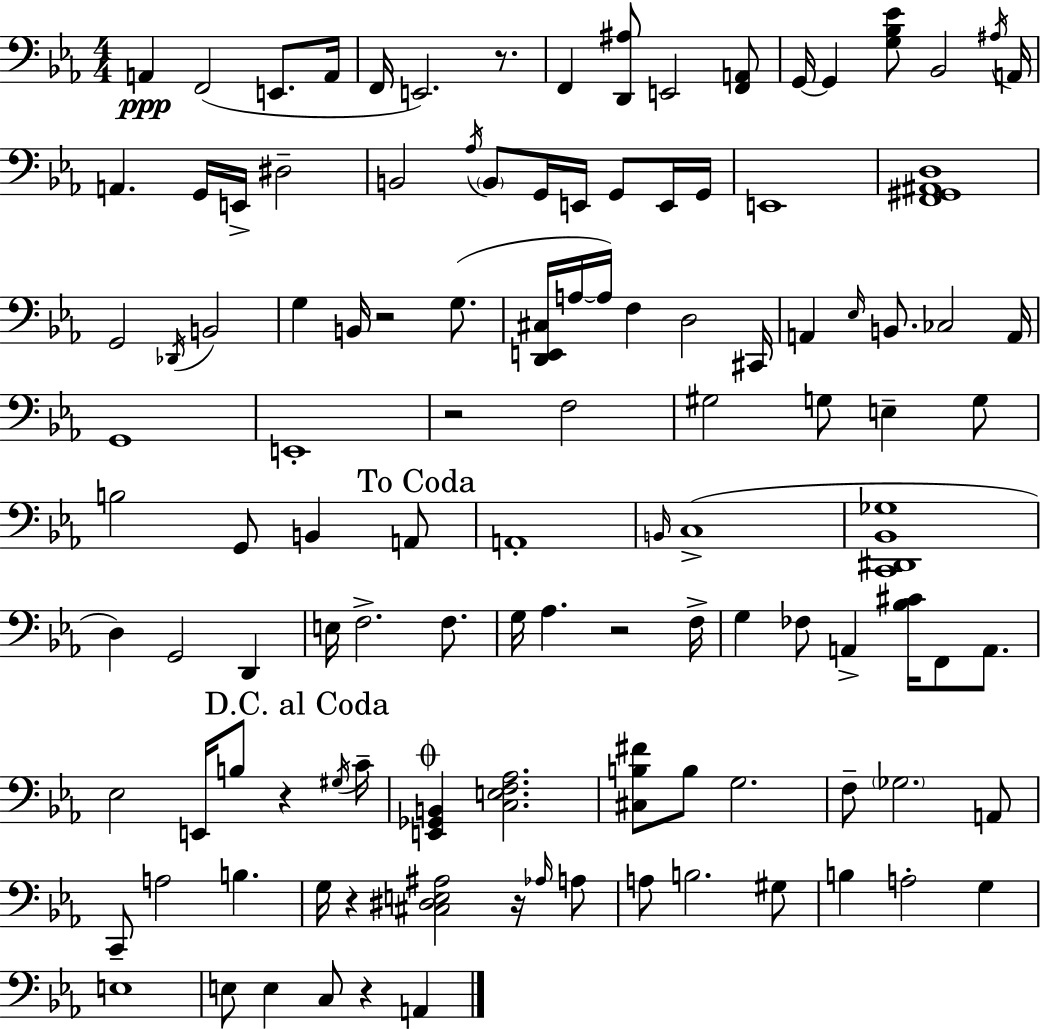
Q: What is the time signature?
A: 4/4